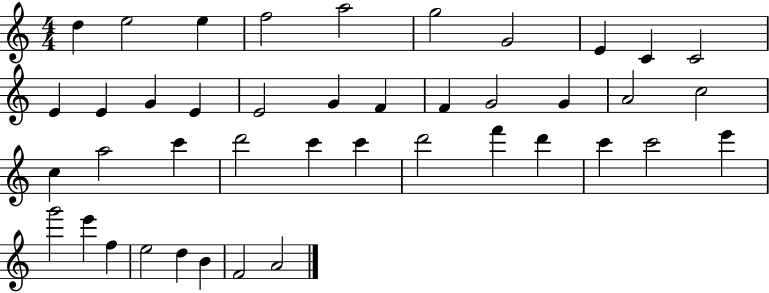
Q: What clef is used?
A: treble